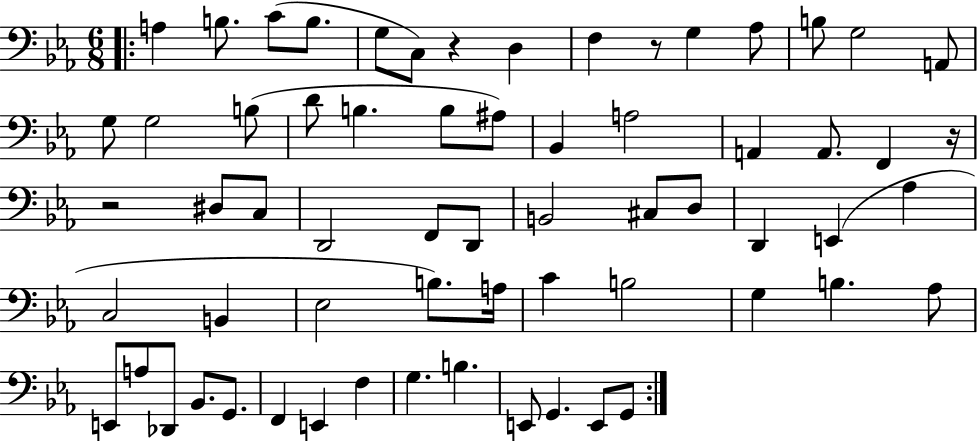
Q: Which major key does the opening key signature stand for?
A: Eb major